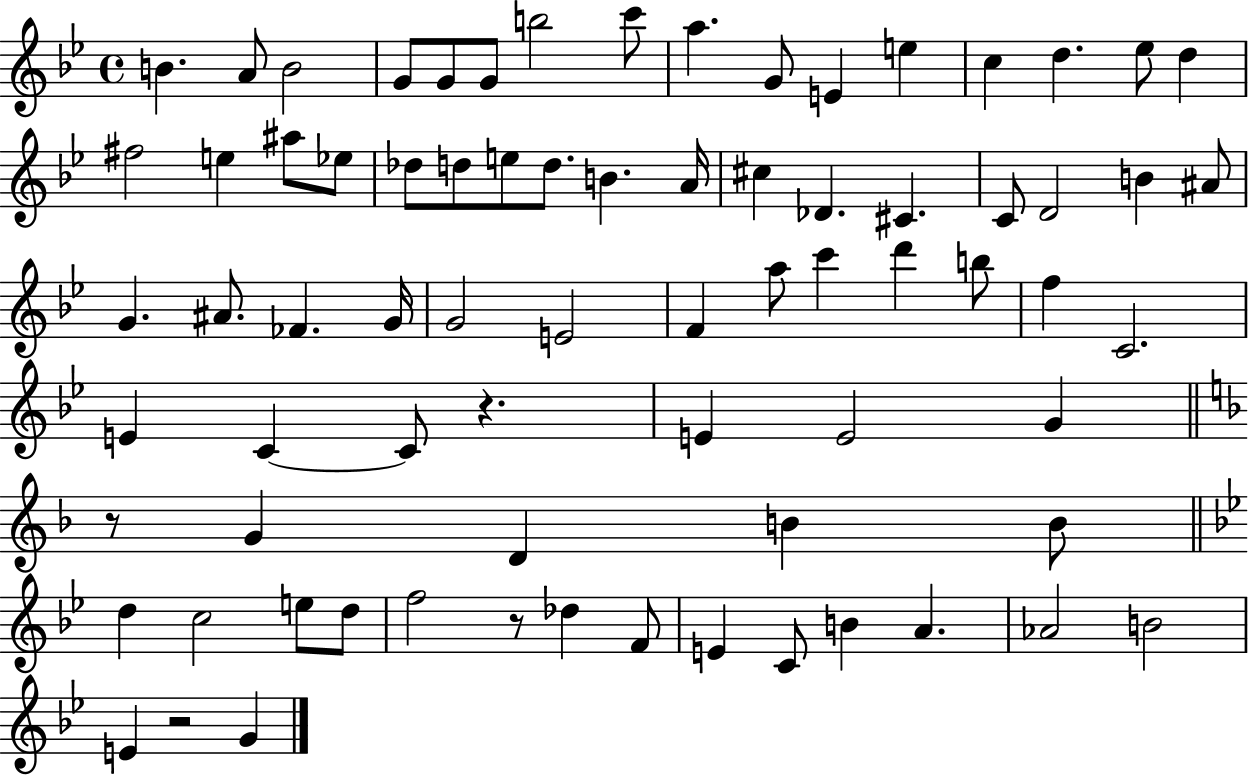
{
  \clef treble
  \time 4/4
  \defaultTimeSignature
  \key bes \major
  b'4. a'8 b'2 | g'8 g'8 g'8 b''2 c'''8 | a''4. g'8 e'4 e''4 | c''4 d''4. ees''8 d''4 | \break fis''2 e''4 ais''8 ees''8 | des''8 d''8 e''8 d''8. b'4. a'16 | cis''4 des'4. cis'4. | c'8 d'2 b'4 ais'8 | \break g'4. ais'8. fes'4. g'16 | g'2 e'2 | f'4 a''8 c'''4 d'''4 b''8 | f''4 c'2. | \break e'4 c'4~ c'8 r4. | e'4 e'2 g'4 | \bar "||" \break \key f \major r8 g'4 d'4 b'4 b'8 | \bar "||" \break \key bes \major d''4 c''2 e''8 d''8 | f''2 r8 des''4 f'8 | e'4 c'8 b'4 a'4. | aes'2 b'2 | \break e'4 r2 g'4 | \bar "|."
}